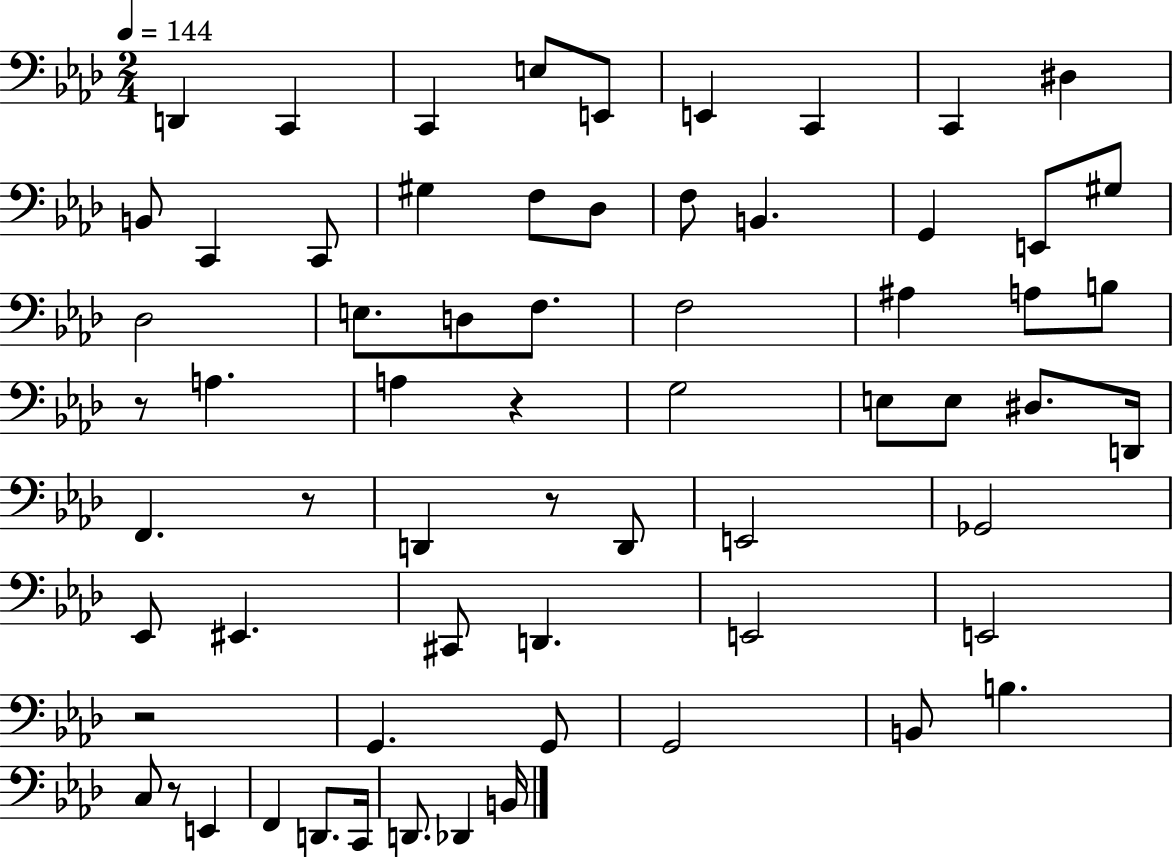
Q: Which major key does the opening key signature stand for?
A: Ab major